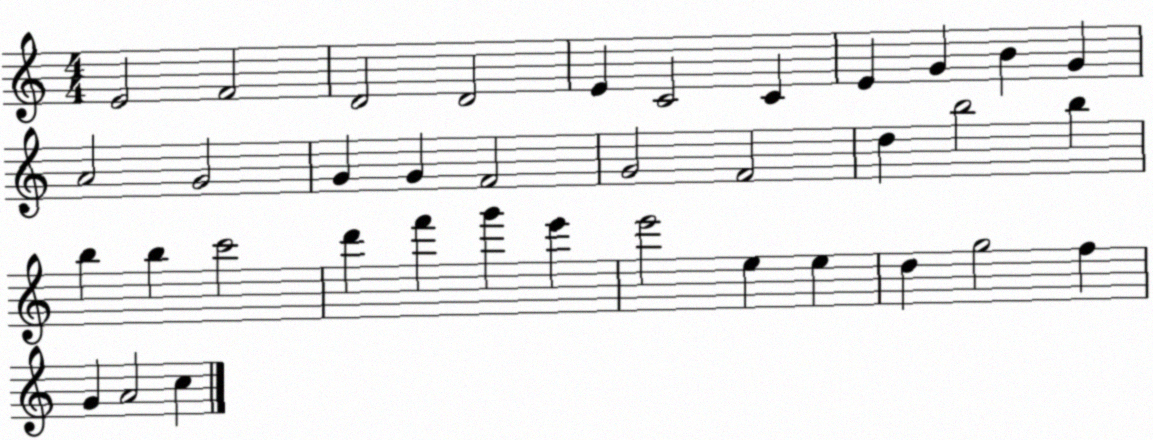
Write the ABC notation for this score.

X:1
T:
M:4/4
L:1/8
K:C
E4 F4 | D4 D4 | E2 C4 C2 | E2 G2 B2 G2 |
A4 G4 | G2 G2 F4 | G4 F4 | d2 b4 b2 |
b2 b2 c'4 | d'2 f'2 g'2 e'2 | e'4 e2 e2 | d2 g4 f2 |
G2 A4 c2 |]